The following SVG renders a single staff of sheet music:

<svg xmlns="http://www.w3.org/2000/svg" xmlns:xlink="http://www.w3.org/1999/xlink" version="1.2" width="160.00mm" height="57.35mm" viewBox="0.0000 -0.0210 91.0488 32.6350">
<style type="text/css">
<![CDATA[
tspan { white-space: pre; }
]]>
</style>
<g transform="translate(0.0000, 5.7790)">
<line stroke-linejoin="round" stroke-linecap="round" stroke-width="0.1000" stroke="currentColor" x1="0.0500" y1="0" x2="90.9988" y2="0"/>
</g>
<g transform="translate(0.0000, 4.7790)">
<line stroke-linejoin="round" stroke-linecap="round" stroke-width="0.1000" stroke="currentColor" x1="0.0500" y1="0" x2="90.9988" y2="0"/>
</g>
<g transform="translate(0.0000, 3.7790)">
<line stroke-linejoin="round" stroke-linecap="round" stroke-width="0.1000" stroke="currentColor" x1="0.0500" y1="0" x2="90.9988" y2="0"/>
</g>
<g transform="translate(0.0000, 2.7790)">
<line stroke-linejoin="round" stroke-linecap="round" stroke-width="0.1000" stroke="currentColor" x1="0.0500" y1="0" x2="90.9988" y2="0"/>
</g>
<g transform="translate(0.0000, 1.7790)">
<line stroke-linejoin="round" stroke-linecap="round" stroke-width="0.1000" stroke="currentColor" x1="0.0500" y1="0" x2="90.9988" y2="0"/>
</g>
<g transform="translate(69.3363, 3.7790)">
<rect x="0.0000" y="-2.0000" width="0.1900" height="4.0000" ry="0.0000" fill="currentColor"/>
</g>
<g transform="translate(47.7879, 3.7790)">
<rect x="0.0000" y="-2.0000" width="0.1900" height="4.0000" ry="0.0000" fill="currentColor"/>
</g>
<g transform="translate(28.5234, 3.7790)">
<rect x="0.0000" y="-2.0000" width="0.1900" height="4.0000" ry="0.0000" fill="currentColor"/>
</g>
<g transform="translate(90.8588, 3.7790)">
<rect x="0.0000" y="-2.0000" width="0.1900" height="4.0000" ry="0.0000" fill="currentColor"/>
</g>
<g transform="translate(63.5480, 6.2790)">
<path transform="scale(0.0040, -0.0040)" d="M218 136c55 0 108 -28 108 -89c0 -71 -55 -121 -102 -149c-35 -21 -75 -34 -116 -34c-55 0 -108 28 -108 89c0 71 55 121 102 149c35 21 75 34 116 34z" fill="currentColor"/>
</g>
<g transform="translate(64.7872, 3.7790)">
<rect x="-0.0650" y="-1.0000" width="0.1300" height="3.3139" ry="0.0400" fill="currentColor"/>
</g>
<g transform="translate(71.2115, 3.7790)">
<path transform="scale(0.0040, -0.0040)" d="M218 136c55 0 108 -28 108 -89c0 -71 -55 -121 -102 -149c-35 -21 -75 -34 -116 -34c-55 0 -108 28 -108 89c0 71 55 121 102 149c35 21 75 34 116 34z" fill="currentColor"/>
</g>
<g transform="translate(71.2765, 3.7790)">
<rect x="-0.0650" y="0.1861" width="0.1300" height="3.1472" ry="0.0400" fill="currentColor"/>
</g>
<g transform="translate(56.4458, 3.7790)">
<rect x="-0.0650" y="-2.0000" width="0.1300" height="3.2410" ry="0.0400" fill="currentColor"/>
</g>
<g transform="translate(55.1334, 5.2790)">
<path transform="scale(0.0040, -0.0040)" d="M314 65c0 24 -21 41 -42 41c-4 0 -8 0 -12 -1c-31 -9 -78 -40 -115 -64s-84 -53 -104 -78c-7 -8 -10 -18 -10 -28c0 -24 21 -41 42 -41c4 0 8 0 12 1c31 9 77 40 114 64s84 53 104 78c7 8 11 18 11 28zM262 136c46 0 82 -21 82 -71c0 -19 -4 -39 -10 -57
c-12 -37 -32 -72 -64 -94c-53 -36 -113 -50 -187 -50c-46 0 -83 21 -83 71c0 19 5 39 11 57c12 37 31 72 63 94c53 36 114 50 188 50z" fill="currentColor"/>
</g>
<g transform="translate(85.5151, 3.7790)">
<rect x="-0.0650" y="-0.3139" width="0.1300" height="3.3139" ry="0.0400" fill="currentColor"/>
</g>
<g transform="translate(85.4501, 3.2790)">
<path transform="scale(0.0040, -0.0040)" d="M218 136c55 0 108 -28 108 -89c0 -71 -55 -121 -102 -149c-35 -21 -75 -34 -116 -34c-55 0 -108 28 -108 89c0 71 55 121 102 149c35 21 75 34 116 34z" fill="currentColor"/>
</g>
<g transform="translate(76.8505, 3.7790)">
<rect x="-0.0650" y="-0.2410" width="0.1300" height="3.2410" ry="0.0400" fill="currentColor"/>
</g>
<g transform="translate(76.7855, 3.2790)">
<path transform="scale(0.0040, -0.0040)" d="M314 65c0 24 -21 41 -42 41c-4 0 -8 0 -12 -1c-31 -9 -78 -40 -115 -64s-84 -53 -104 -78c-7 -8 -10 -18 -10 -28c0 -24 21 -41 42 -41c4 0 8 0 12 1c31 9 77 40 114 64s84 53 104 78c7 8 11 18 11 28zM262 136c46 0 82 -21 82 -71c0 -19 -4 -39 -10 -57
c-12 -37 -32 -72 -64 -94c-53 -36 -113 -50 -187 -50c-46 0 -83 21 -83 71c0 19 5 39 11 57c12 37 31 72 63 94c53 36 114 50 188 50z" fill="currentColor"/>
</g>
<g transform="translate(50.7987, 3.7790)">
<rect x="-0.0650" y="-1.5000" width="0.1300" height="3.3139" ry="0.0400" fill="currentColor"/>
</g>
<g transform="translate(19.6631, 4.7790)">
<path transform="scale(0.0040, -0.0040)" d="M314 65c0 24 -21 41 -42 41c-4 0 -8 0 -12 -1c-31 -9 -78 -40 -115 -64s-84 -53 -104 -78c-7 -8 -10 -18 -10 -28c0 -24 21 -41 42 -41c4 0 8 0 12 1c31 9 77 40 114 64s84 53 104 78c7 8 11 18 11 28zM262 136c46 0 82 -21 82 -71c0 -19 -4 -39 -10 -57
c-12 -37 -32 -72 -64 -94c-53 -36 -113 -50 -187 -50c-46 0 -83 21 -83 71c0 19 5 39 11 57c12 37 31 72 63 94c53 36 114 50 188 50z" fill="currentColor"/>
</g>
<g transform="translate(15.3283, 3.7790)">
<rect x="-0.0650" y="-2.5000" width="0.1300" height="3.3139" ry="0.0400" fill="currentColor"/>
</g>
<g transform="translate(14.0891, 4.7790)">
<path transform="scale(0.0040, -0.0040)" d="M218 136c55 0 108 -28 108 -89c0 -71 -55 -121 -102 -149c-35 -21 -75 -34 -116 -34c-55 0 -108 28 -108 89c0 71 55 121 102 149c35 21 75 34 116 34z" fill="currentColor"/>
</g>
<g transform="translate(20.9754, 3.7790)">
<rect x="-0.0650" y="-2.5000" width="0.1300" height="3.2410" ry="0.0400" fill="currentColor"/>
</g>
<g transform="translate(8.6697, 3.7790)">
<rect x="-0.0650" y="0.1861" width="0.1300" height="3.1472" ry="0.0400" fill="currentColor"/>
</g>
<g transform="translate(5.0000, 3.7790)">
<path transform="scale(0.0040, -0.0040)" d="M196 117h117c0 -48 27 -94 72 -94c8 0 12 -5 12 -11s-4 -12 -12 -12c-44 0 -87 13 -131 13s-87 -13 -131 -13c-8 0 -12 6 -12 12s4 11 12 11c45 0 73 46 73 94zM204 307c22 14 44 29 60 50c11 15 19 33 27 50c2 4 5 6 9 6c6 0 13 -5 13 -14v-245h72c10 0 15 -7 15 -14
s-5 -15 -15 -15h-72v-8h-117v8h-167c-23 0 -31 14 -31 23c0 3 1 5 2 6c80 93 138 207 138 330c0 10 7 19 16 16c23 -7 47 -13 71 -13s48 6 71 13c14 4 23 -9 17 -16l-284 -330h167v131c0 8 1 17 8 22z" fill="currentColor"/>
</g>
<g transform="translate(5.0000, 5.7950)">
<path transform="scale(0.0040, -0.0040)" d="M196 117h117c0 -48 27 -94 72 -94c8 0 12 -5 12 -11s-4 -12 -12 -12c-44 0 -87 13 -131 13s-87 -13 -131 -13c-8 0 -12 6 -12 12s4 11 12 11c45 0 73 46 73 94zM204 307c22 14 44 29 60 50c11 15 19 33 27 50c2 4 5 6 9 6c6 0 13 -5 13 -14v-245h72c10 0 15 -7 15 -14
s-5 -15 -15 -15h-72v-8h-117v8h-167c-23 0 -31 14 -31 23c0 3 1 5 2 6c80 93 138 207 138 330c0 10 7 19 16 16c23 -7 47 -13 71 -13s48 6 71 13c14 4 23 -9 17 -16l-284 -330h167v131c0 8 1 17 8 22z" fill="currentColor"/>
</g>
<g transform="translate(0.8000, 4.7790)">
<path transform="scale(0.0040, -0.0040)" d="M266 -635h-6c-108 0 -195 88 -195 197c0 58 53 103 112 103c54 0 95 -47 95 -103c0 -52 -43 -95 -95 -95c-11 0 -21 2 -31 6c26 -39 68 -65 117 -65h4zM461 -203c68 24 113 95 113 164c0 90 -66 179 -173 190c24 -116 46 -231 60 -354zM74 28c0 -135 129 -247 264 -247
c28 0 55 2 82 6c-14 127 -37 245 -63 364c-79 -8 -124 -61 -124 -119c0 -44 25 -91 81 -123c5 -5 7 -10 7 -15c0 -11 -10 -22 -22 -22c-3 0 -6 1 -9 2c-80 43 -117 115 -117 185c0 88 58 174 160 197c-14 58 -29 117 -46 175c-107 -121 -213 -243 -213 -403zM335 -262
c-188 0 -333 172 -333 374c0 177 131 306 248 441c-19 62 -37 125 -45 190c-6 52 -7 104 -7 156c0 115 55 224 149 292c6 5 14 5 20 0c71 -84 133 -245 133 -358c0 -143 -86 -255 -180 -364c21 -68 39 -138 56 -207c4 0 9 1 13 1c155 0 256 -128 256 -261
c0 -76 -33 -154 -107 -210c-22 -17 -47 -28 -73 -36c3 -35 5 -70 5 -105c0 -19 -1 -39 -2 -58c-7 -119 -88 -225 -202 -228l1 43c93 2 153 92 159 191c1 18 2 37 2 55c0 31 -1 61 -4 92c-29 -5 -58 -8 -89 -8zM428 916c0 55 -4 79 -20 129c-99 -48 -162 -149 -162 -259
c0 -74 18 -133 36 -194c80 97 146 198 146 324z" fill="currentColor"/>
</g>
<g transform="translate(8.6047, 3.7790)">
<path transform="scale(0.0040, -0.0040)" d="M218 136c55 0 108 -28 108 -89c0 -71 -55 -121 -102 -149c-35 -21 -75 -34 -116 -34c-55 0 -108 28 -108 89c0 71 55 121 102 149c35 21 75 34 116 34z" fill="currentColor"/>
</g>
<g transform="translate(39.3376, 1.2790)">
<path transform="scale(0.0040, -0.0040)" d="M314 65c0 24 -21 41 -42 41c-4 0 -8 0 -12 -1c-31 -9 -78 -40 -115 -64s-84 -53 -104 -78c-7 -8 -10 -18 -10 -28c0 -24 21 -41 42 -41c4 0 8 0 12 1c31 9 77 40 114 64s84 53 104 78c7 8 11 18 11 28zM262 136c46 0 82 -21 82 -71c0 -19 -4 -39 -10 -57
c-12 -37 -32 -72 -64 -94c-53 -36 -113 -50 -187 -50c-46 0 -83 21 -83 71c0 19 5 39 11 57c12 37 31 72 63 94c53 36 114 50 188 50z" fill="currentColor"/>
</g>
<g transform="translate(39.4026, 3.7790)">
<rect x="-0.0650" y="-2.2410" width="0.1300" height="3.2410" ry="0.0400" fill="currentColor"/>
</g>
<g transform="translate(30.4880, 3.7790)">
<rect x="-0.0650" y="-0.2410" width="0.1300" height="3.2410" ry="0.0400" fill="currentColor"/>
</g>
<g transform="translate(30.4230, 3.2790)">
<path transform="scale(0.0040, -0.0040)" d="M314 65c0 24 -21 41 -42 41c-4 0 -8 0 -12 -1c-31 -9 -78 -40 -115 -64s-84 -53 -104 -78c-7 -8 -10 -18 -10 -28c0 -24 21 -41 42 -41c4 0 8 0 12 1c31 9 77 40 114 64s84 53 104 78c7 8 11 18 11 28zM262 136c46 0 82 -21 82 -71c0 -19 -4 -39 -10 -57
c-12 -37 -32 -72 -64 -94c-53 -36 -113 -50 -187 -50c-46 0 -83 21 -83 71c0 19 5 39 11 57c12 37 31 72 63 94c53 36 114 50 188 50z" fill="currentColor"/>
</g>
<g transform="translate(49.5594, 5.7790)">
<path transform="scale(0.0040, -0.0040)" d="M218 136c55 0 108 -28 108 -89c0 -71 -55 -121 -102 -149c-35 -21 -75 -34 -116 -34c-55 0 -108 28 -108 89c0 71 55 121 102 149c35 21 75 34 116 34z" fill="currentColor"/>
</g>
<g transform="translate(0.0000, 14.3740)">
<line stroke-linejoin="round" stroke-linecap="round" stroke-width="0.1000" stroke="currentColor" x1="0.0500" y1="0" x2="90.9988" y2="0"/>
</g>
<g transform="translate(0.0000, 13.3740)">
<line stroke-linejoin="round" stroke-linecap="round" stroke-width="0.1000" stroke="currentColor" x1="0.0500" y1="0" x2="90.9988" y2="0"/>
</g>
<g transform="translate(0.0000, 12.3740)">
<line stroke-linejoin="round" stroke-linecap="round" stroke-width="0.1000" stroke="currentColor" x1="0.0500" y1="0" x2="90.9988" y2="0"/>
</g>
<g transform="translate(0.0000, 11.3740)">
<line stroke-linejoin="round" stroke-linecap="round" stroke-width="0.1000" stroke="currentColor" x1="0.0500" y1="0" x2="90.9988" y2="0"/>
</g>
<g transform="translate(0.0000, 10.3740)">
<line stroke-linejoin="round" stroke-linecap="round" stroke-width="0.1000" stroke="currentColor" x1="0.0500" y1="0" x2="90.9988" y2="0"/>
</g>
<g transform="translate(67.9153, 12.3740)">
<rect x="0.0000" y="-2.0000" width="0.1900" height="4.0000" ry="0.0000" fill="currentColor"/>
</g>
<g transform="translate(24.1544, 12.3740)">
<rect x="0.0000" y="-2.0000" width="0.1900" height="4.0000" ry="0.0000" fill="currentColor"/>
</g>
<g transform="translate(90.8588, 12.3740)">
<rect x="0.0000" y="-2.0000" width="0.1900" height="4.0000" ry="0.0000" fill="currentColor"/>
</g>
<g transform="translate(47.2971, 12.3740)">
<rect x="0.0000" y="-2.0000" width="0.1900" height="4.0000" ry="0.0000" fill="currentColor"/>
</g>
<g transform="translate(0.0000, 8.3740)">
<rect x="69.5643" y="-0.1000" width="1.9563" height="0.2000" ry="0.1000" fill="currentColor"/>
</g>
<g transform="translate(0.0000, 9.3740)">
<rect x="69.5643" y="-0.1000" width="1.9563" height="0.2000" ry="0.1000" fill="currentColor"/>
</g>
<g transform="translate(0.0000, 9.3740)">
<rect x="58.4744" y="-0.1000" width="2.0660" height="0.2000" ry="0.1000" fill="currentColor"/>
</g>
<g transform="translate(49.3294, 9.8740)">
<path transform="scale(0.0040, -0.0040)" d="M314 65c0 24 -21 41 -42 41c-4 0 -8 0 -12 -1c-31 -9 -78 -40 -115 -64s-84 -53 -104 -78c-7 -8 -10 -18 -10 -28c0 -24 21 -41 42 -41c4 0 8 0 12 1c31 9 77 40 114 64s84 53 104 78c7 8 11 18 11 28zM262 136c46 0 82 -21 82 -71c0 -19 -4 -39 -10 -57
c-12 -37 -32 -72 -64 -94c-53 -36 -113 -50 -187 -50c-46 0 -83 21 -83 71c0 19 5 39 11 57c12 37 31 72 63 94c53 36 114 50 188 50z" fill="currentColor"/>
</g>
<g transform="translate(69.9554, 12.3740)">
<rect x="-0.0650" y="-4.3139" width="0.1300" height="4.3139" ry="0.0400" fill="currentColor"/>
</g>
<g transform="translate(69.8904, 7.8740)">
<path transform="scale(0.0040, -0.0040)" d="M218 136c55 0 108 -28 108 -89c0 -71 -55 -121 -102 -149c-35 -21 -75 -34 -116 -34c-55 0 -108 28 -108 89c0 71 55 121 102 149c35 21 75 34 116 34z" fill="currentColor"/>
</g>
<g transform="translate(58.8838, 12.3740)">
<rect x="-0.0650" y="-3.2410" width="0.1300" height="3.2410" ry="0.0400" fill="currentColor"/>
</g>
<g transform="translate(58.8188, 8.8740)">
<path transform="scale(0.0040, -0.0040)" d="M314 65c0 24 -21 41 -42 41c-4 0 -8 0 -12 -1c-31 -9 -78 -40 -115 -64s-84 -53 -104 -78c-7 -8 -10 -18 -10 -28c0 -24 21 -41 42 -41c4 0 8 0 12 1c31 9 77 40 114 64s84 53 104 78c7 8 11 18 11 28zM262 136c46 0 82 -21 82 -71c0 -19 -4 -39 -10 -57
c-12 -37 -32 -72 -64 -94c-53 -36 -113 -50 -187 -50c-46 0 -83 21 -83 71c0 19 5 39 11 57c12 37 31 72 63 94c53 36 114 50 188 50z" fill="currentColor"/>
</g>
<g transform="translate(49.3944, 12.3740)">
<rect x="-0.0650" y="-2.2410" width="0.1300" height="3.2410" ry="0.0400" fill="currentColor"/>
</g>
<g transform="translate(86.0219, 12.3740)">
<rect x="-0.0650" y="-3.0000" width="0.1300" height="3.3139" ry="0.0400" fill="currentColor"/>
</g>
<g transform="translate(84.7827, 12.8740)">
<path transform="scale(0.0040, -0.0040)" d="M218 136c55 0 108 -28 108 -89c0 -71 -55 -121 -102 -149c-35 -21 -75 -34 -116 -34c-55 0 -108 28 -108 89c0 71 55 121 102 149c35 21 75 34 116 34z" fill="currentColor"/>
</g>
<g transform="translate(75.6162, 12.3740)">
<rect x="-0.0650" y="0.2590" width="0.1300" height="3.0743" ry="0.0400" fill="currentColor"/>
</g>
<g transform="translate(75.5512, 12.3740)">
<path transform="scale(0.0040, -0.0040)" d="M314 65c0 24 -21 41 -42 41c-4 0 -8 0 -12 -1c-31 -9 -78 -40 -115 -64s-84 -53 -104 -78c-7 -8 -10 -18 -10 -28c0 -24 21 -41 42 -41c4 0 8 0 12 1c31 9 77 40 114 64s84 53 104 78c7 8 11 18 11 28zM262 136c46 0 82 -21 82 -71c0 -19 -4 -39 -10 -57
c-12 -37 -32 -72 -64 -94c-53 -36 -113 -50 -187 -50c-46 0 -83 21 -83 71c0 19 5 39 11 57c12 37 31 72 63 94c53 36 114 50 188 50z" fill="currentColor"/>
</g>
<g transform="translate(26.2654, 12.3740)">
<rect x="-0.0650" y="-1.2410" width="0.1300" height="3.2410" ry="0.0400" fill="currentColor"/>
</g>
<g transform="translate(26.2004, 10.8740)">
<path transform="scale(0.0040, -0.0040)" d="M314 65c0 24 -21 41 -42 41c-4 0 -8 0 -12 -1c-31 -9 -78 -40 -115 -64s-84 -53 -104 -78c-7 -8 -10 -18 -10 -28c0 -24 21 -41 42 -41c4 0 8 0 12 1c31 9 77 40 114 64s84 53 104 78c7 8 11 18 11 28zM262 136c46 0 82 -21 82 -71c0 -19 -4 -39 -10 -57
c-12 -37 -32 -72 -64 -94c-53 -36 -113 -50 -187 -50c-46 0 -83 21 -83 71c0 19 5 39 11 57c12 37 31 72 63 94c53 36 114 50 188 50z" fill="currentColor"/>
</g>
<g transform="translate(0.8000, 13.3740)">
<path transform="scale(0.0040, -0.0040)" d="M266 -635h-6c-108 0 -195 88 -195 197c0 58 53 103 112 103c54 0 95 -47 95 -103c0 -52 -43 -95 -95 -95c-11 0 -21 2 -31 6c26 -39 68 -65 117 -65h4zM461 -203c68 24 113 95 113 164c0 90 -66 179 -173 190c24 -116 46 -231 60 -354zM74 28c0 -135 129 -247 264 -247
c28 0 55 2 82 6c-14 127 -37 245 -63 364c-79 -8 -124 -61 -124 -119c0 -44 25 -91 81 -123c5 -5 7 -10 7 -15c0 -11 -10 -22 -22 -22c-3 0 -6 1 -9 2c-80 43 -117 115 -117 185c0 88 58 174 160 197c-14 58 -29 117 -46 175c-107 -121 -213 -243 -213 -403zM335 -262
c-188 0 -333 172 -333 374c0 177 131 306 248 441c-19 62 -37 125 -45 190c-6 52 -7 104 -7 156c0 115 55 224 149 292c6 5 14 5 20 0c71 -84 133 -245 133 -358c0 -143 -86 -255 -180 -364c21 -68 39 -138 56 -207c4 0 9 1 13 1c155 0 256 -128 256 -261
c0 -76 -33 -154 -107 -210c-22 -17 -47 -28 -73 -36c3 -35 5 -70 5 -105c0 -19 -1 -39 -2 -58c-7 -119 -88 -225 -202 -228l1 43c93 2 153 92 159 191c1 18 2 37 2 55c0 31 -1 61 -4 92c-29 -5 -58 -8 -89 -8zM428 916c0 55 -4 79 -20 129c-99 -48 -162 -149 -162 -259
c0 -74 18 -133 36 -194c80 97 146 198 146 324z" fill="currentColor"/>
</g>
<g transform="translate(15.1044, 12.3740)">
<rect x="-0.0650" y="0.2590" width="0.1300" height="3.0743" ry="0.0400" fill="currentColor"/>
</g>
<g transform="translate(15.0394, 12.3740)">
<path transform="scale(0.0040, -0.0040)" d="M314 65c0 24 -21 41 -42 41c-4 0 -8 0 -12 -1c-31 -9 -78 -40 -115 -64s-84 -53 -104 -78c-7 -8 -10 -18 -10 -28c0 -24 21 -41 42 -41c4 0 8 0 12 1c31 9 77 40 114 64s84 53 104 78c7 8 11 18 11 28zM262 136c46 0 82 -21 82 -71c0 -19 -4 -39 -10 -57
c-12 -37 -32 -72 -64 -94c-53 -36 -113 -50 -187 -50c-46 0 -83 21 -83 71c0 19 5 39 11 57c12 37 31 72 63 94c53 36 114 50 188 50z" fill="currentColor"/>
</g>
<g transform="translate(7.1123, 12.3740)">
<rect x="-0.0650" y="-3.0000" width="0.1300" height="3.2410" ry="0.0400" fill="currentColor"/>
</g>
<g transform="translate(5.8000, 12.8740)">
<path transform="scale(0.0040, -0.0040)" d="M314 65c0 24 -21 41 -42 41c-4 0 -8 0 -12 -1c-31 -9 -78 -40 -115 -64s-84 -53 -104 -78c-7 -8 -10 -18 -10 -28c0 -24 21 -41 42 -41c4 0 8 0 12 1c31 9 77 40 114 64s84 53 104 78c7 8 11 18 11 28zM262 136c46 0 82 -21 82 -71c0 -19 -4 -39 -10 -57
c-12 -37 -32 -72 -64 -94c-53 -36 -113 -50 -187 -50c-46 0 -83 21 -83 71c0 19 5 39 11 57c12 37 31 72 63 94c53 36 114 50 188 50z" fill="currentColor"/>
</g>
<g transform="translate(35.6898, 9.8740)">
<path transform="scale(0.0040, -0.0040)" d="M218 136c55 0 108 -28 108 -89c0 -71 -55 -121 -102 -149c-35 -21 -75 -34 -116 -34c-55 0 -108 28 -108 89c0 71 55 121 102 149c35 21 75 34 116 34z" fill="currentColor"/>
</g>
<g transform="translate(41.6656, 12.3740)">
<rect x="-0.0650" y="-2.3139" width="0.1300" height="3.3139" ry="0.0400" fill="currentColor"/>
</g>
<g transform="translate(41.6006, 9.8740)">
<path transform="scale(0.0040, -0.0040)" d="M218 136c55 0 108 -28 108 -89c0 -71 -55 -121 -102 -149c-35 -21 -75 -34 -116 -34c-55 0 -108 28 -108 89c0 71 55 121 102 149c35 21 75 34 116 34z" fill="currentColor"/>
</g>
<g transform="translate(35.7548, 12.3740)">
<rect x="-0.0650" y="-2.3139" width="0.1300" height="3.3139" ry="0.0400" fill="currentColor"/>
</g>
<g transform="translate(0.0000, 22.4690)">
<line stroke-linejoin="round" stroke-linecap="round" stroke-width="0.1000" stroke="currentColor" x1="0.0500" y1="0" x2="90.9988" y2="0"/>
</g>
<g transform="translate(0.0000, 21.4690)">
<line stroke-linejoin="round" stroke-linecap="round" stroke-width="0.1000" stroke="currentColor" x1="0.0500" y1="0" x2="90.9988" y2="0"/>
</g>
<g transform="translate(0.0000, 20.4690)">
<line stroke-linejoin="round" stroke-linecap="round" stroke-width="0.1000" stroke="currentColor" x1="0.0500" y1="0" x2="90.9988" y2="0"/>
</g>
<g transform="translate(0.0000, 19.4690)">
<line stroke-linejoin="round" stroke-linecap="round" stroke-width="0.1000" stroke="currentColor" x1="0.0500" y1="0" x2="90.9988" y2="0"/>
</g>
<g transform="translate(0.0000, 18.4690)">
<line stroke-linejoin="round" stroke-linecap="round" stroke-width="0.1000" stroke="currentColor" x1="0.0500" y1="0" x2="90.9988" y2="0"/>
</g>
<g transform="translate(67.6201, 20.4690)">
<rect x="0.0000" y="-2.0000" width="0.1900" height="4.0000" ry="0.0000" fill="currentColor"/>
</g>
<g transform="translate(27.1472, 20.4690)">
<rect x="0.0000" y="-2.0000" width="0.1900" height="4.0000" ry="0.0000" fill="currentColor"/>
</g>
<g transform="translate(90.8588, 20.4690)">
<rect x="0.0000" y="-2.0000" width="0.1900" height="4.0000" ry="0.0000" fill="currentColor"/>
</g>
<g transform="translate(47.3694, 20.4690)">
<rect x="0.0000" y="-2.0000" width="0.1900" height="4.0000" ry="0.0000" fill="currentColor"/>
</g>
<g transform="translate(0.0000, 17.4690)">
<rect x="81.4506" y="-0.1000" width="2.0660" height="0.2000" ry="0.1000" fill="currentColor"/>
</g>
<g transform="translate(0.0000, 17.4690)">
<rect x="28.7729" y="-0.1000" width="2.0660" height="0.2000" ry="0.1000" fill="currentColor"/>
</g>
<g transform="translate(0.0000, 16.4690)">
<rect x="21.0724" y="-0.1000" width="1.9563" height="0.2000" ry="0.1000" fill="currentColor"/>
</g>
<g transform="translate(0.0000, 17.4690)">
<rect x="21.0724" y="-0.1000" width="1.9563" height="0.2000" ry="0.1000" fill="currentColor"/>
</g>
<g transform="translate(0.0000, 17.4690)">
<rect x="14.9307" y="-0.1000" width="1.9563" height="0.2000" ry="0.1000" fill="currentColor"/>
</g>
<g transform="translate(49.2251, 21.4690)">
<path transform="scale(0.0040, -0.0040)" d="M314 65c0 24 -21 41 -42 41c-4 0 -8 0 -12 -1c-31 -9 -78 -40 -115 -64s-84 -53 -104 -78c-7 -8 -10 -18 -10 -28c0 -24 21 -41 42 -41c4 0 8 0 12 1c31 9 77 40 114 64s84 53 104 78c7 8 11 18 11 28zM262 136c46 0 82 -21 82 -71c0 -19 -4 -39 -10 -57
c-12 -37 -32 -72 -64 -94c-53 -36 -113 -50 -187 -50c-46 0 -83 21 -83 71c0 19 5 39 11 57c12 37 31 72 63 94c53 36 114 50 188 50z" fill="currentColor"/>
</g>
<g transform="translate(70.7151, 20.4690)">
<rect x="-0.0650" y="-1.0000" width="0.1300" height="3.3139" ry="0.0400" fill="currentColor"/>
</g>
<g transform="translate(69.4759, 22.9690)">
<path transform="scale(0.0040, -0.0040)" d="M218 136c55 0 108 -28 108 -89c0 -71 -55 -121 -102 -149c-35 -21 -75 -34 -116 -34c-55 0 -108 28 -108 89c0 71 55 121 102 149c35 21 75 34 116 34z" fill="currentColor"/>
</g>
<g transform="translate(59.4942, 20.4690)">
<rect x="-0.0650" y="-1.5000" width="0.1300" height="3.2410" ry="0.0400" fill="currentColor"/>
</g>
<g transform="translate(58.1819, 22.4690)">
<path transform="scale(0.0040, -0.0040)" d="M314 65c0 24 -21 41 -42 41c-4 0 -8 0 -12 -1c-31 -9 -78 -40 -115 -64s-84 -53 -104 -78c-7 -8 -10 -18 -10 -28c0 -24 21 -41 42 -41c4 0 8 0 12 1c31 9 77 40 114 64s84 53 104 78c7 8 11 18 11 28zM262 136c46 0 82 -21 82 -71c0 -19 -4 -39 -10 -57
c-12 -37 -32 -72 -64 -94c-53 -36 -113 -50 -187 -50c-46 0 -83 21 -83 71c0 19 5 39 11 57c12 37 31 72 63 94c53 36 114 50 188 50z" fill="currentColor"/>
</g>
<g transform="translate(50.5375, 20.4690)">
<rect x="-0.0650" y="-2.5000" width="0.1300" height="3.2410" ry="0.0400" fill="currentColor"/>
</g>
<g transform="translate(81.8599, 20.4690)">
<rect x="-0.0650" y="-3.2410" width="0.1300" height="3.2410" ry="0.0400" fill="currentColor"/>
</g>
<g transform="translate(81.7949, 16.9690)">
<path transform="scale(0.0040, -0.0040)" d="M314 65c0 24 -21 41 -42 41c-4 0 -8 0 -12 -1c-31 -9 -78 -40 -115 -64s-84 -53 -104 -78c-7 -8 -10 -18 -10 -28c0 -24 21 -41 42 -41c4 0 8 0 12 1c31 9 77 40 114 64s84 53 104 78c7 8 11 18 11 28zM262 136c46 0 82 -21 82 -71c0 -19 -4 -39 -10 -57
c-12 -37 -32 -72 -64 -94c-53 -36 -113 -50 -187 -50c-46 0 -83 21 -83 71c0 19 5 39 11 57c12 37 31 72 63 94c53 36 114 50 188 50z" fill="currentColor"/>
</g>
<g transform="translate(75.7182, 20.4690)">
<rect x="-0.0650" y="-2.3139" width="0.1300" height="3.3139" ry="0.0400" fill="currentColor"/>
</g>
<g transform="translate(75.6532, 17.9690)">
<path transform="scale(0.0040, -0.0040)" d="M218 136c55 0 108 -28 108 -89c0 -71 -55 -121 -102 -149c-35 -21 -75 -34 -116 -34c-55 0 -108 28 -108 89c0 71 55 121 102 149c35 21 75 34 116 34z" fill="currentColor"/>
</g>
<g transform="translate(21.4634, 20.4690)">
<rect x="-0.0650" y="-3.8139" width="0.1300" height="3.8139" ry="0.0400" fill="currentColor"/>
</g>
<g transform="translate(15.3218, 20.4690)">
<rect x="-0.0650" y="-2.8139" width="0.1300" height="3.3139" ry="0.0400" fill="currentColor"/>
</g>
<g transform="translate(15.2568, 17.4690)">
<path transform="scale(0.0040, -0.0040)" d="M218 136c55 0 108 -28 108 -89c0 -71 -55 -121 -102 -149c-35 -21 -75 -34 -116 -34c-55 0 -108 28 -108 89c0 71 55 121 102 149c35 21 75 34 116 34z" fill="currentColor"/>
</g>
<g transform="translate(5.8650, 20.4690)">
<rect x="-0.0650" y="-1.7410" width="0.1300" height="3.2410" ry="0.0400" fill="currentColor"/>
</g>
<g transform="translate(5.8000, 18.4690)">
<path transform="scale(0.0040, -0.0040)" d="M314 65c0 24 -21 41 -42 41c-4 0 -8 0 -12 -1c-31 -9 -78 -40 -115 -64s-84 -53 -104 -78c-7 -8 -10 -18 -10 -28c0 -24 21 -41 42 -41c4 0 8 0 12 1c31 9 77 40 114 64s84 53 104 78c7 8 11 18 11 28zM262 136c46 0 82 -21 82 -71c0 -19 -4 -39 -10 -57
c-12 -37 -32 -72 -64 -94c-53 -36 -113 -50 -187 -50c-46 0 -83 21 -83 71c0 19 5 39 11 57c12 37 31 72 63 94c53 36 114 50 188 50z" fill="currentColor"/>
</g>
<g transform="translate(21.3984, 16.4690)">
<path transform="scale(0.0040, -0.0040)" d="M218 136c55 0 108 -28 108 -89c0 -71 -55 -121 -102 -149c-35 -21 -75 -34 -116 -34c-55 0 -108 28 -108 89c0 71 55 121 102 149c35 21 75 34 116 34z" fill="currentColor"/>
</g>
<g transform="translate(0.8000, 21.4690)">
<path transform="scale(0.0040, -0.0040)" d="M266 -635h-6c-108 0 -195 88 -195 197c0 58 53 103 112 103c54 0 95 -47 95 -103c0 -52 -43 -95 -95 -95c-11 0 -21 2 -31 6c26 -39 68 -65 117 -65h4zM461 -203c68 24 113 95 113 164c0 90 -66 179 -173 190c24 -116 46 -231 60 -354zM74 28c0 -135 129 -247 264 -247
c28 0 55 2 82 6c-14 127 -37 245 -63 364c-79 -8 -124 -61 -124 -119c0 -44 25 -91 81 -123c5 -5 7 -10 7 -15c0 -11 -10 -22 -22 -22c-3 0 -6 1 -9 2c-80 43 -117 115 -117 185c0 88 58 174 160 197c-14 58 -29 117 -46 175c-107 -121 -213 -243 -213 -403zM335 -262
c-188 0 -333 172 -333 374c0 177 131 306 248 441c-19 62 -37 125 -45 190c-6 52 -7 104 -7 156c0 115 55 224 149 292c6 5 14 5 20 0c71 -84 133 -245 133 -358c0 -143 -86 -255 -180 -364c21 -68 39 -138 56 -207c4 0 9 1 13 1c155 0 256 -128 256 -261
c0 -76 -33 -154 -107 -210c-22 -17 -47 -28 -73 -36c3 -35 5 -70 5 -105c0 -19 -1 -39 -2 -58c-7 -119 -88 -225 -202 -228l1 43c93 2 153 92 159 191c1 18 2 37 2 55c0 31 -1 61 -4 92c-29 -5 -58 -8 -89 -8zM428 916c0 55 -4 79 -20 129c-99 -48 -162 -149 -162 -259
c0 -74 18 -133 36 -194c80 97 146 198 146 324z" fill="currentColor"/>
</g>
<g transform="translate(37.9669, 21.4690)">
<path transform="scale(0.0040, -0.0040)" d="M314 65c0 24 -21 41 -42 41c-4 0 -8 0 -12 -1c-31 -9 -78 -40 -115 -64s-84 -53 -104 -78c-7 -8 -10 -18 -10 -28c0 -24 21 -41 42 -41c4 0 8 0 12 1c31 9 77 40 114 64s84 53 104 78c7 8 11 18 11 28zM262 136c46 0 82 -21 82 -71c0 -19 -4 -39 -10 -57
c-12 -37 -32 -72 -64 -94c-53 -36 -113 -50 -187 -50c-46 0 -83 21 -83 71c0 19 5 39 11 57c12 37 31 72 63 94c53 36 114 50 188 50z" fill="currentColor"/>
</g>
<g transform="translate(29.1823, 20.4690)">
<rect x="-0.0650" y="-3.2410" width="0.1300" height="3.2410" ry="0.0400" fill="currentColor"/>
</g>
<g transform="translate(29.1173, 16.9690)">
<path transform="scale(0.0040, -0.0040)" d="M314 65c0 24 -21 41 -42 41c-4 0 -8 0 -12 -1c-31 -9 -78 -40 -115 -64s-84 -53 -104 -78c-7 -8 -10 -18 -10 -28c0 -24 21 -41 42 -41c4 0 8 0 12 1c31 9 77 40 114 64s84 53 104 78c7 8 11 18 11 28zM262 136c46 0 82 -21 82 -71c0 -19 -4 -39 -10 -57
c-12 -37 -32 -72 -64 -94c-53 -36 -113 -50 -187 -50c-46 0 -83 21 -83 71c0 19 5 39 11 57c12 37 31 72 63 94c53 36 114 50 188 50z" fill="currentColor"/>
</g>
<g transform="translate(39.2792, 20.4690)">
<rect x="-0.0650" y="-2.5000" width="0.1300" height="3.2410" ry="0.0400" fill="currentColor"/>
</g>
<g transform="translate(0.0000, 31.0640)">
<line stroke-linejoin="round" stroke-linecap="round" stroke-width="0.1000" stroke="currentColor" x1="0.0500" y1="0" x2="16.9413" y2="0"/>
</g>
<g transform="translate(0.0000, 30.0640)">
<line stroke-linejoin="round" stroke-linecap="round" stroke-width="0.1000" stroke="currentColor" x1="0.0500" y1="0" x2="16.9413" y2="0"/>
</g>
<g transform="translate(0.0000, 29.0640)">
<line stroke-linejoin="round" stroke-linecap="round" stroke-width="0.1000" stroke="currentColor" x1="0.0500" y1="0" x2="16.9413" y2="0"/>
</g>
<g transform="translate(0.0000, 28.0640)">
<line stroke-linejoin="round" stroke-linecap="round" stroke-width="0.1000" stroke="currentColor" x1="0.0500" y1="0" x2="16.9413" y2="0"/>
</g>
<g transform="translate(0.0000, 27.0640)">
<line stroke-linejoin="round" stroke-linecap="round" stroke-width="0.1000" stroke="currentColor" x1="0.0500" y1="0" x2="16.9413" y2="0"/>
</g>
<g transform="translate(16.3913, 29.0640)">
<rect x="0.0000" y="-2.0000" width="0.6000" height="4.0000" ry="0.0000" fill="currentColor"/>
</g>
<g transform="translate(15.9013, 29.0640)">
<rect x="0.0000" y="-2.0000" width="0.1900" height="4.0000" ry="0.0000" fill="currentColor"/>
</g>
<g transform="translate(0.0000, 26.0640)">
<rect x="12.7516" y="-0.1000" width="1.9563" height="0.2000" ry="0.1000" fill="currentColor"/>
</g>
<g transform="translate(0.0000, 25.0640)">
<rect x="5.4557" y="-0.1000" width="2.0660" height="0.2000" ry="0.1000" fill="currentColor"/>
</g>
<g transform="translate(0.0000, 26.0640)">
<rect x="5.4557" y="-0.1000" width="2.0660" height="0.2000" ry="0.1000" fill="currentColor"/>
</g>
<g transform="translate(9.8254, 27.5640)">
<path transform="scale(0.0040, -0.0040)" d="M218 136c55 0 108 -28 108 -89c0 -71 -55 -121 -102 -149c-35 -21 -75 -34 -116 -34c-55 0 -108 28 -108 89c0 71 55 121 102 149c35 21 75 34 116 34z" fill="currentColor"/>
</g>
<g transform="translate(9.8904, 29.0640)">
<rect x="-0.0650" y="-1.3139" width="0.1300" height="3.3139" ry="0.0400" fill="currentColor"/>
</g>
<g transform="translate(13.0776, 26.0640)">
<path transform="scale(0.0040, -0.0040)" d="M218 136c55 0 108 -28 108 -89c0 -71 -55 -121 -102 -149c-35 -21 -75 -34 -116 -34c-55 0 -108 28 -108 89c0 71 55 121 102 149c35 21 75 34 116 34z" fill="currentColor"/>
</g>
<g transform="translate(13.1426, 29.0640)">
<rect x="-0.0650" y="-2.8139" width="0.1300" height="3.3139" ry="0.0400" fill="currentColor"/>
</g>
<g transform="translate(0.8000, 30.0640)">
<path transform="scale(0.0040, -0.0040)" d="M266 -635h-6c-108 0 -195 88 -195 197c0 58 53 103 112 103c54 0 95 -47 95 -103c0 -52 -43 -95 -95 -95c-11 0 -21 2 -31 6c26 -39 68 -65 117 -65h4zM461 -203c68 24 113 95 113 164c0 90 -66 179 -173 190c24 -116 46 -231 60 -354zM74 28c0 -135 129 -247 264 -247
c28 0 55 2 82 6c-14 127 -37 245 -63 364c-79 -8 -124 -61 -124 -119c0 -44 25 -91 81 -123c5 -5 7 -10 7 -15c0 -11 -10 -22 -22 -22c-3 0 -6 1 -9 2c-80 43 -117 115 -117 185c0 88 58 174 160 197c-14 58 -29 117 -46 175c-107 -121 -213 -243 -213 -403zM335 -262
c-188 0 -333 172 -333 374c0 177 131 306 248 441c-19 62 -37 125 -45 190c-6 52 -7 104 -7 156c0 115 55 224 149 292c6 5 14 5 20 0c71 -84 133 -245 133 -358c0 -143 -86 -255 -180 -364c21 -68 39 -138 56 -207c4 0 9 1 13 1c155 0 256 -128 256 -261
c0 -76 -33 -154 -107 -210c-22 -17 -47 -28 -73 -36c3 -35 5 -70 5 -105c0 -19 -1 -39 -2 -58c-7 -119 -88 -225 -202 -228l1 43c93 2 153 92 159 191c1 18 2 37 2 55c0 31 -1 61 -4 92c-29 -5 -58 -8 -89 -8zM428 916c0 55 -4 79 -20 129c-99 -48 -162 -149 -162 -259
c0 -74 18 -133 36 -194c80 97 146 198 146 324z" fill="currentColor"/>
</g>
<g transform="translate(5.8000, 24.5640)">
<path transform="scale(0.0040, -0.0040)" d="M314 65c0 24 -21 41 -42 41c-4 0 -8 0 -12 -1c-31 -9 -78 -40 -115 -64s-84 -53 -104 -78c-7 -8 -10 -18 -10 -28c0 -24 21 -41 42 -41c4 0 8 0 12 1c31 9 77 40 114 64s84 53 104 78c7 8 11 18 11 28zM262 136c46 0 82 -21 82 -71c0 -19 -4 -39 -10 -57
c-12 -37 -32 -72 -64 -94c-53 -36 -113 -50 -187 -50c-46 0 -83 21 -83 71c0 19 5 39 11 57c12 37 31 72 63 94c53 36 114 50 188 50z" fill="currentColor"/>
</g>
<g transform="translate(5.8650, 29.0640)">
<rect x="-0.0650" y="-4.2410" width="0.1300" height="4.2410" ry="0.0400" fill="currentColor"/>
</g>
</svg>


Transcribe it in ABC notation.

X:1
T:
M:4/4
L:1/8
K:C
B2 G2 G4 | c4 g4 | E2 F4 D2 | B2 c4 c2 |
A4 B4 | e4 g2 g2 | g4 b4 | d'2 B4 A2 |
f4 a2 c'2 | b4 G4 | G4 E4 | D2 g2 b4 |
d'4 e2 a2 |]